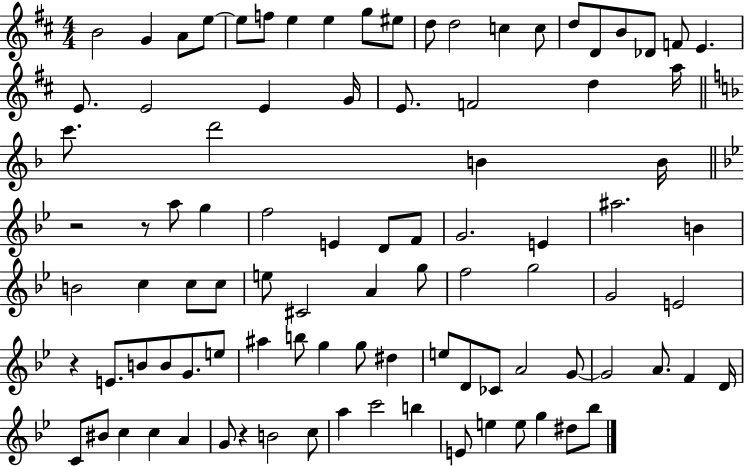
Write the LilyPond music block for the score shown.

{
  \clef treble
  \numericTimeSignature
  \time 4/4
  \key d \major
  b'2 g'4 a'8 e''8~ | e''8 f''8 e''4 e''4 g''8 eis''8 | d''8 d''2 c''4 c''8 | d''8 d'8 b'8 des'8 f'8 e'4. | \break e'8. e'2 e'4 g'16 | e'8. f'2 d''4 a''16 | \bar "||" \break \key f \major c'''8. d'''2 b'4 b'16 | \bar "||" \break \key bes \major r2 r8 a''8 g''4 | f''2 e'4 d'8 f'8 | g'2. e'4 | ais''2. b'4 | \break b'2 c''4 c''8 c''8 | e''8 cis'2 a'4 g''8 | f''2 g''2 | g'2 e'2 | \break r4 e'8. b'8 b'8 g'8. e''8 | ais''4 b''8 g''4 g''8 dis''4 | e''8 d'8 ces'8 a'2 g'8~ | g'2 a'8. f'4 d'16 | \break c'8 bis'8 c''4 c''4 a'4 | g'8 r4 b'2 c''8 | a''4 c'''2 b''4 | e'8 e''4 e''8 g''4 dis''8 bes''8 | \break \bar "|."
}